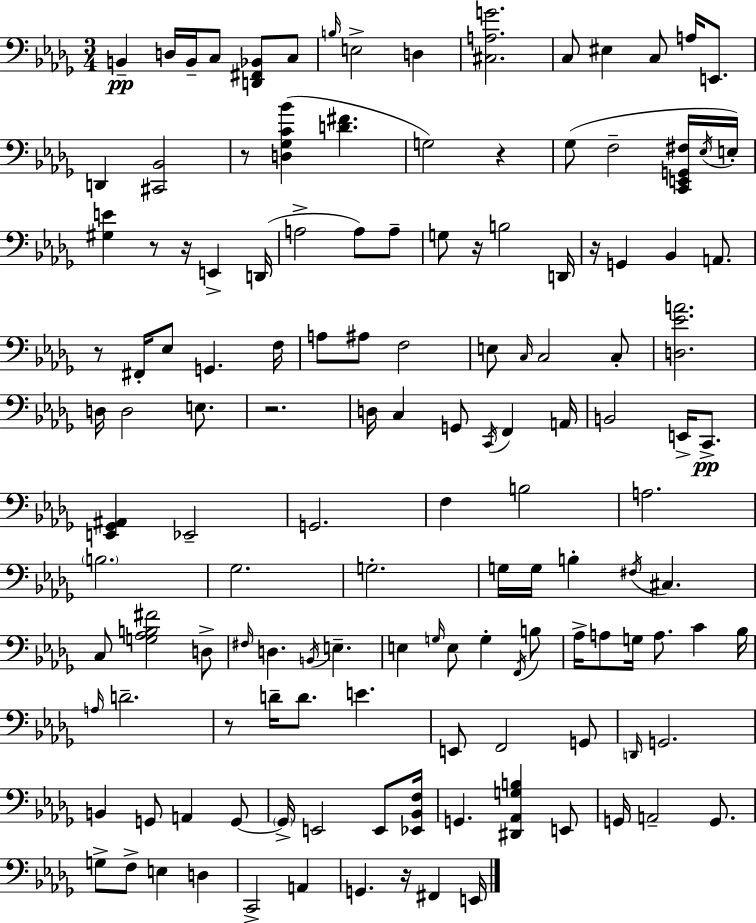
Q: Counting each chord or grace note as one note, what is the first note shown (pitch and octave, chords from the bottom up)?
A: B2